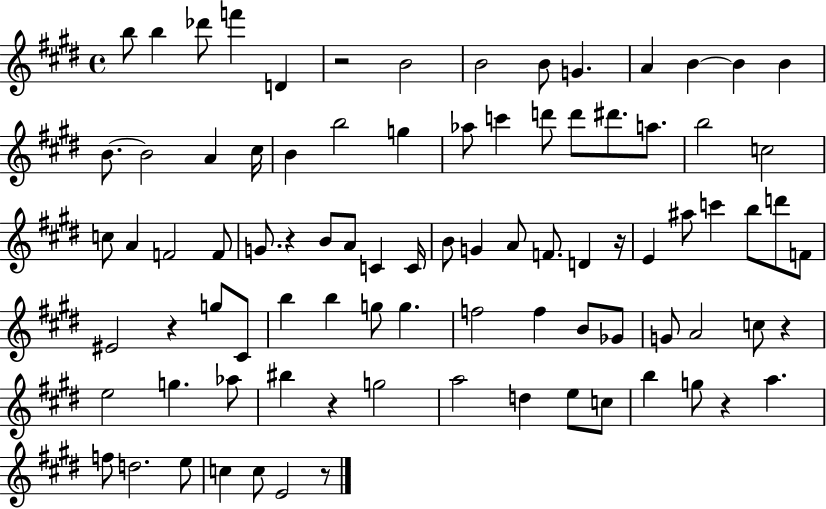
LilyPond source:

{
  \clef treble
  \time 4/4
  \defaultTimeSignature
  \key e \major
  b''8 b''4 des'''8 f'''4 d'4 | r2 b'2 | b'2 b'8 g'4. | a'4 b'4~ b'4 b'4 | \break b'8.~ b'2 a'4 cis''16 | b'4 b''2 g''4 | aes''8 c'''4 d'''8 d'''8 dis'''8. a''8. | b''2 c''2 | \break c''8 a'4 f'2 f'8 | g'8. r4 b'8 a'8 c'4 c'16 | b'8 g'4 a'8 f'8. d'4 r16 | e'4 ais''8 c'''4 b''8 d'''8 f'8 | \break eis'2 r4 g''8 cis'8 | b''4 b''4 g''8 g''4. | f''2 f''4 b'8 ges'8 | g'8 a'2 c''8 r4 | \break e''2 g''4. aes''8 | bis''4 r4 g''2 | a''2 d''4 e''8 c''8 | b''4 g''8 r4 a''4. | \break f''8 d''2. e''8 | c''4 c''8 e'2 r8 | \bar "|."
}